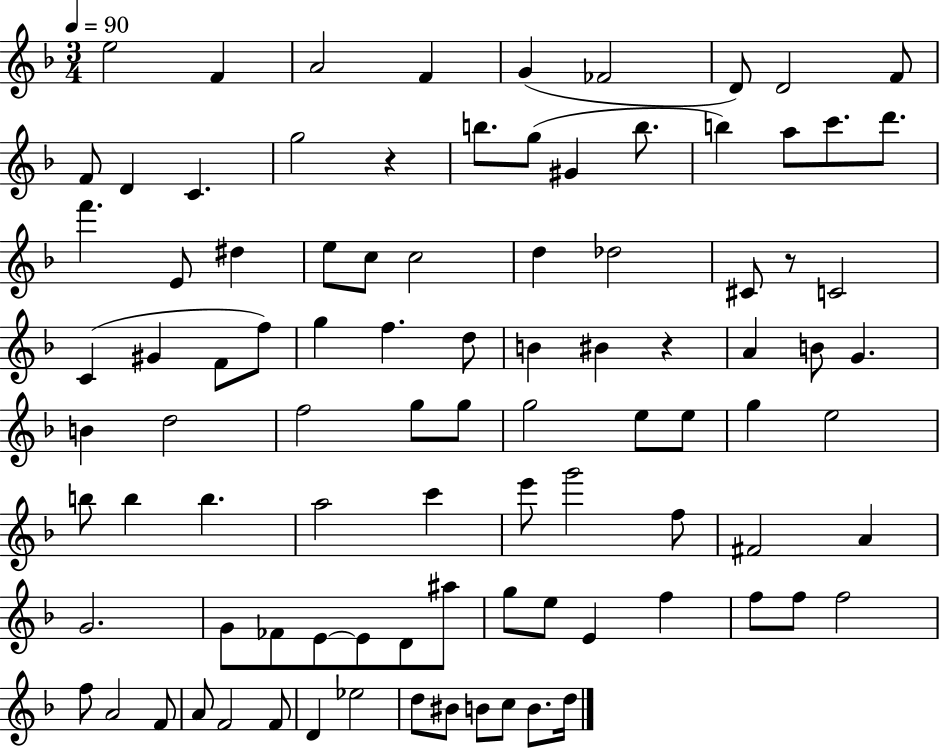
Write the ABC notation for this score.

X:1
T:
M:3/4
L:1/8
Q:1/4=90
K:F
e4 F2 | A4 F2 | (G2 _F4 | D) D4 F |
F D2 C3 | g4 z2 | =b3/2 (g ^G2 =b3/2 | =b2) a c'3/2 d'3/2 |
f'3 E ^d2 | e c c4 | d2 _d4 | ^C z =C4 |
(C2 ^G2 F f) | g2 f3 d | =B2 ^B2 z2 | A2 =B G3 |
=B2 d4 | f4 g g | g4 e e | g2 e4 |
=b =b2 =b3 | a4 c'2 | e' g'4 f | ^F4 A2 |
G6 | G _F E- E D ^a | g e E2 f2 | f f f4 |
f A4 F | A F4 F | D2 _e4 | d ^B =B c =B3/2 d/2 |]